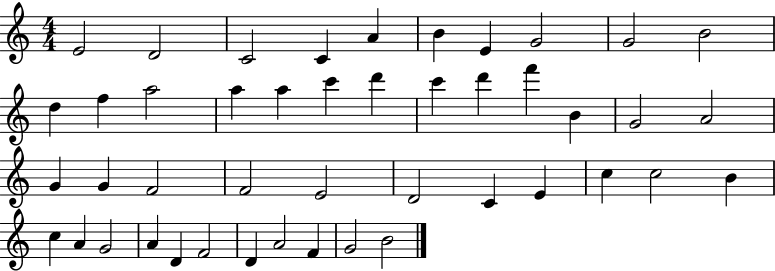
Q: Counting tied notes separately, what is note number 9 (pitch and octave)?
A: G4